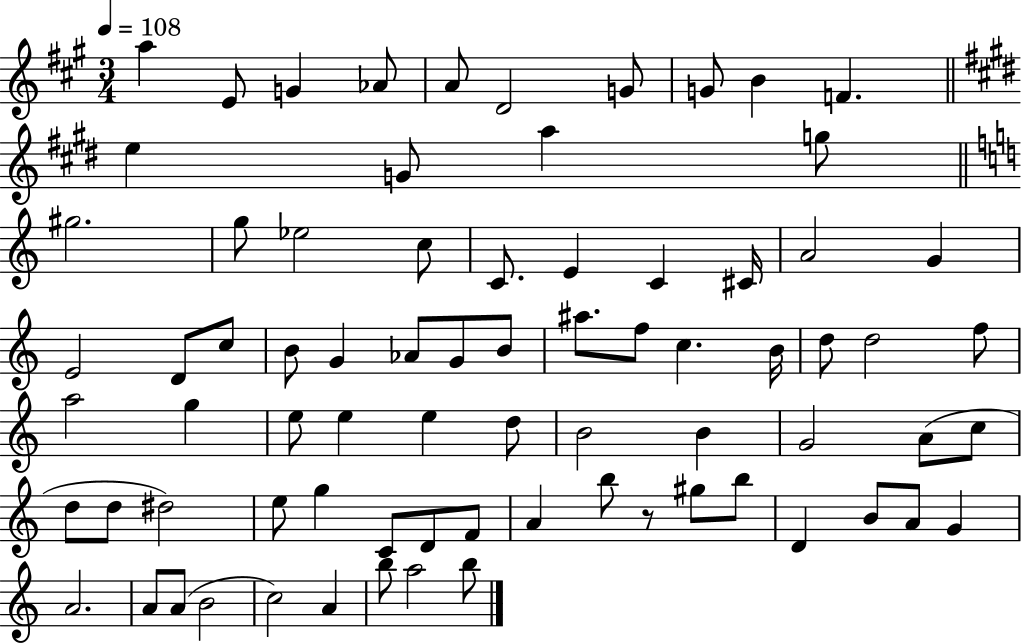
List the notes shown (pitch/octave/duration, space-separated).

A5/q E4/e G4/q Ab4/e A4/e D4/h G4/e G4/e B4/q F4/q. E5/q G4/e A5/q G5/e G#5/h. G5/e Eb5/h C5/e C4/e. E4/q C4/q C#4/s A4/h G4/q E4/h D4/e C5/e B4/e G4/q Ab4/e G4/e B4/e A#5/e. F5/e C5/q. B4/s D5/e D5/h F5/e A5/h G5/q E5/e E5/q E5/q D5/e B4/h B4/q G4/h A4/e C5/e D5/e D5/e D#5/h E5/e G5/q C4/e D4/e F4/e A4/q B5/e R/e G#5/e B5/e D4/q B4/e A4/e G4/q A4/h. A4/e A4/e B4/h C5/h A4/q B5/e A5/h B5/e